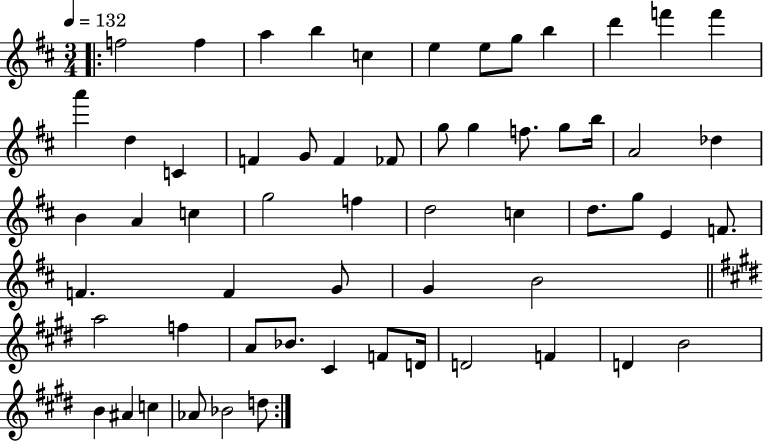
{
  \clef treble
  \numericTimeSignature
  \time 3/4
  \key d \major
  \tempo 4 = 132
  \repeat volta 2 { \bar ".|:" f''2 f''4 | a''4 b''4 c''4 | e''4 e''8 g''8 b''4 | d'''4 f'''4 f'''4 | \break a'''4 d''4 c'4 | f'4 g'8 f'4 fes'8 | g''8 g''4 f''8. g''8 b''16 | a'2 des''4 | \break b'4 a'4 c''4 | g''2 f''4 | d''2 c''4 | d''8. g''8 e'4 f'8. | \break f'4. f'4 g'8 | g'4 b'2 | \bar "||" \break \key e \major a''2 f''4 | a'8 bes'8. cis'4 f'8 d'16 | d'2 f'4 | d'4 b'2 | \break b'4 ais'4 c''4 | aes'8 bes'2 d''8 | }
}